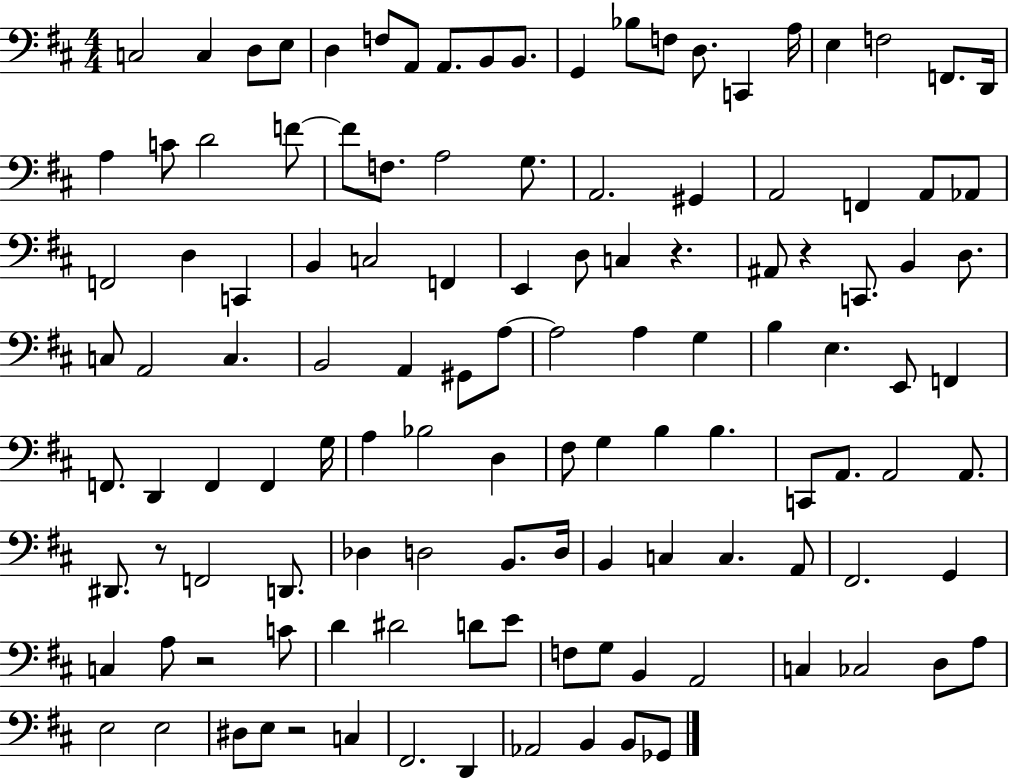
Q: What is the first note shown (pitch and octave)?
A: C3